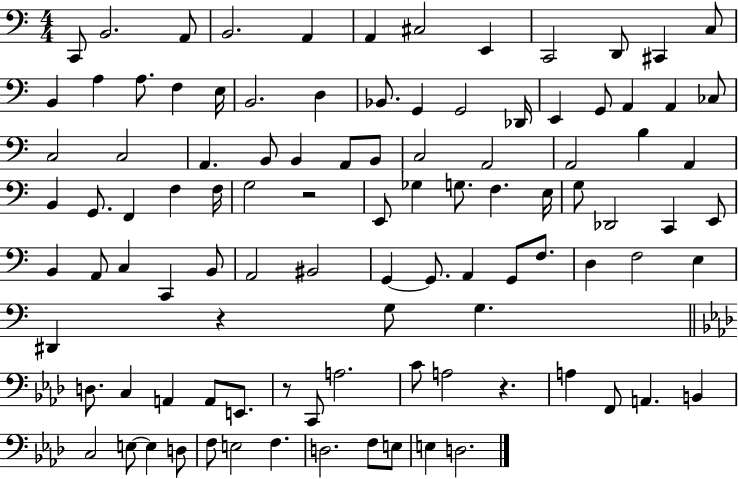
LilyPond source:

{
  \clef bass
  \numericTimeSignature
  \time 4/4
  \key c \major
  c,8 b,2. a,8 | b,2. a,4 | a,4 cis2 e,4 | c,2 d,8 cis,4 c8 | \break b,4 a4 a8. f4 e16 | b,2. d4 | bes,8. g,4 g,2 des,16 | e,4 g,8 a,4 a,4 ces8 | \break c2 c2 | a,4. b,8 b,4 a,8 b,8 | c2 a,2 | a,2 b4 a,4 | \break b,4 g,8. f,4 f4 f16 | g2 r2 | e,8 ges4 g8. f4. e16 | g8 des,2 c,4 e,8 | \break b,4 a,8 c4 c,4 b,8 | a,2 bis,2 | g,4~ g,8. a,4 g,8 f8. | d4 f2 e4 | \break dis,4 r4 g8 g4. | \bar "||" \break \key f \minor d8. c4 a,4 a,8 e,8. | r8 c,8 a2. | c'8 a2 r4. | a4 f,8 a,4. b,4 | \break c2 e8~ e4 d8 | f8 e2 f4. | d2. f8 e8 | e4 d2. | \break \bar "|."
}